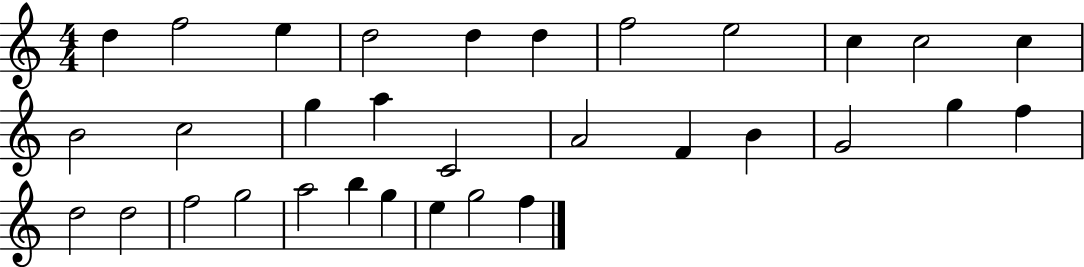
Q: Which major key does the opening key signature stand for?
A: C major